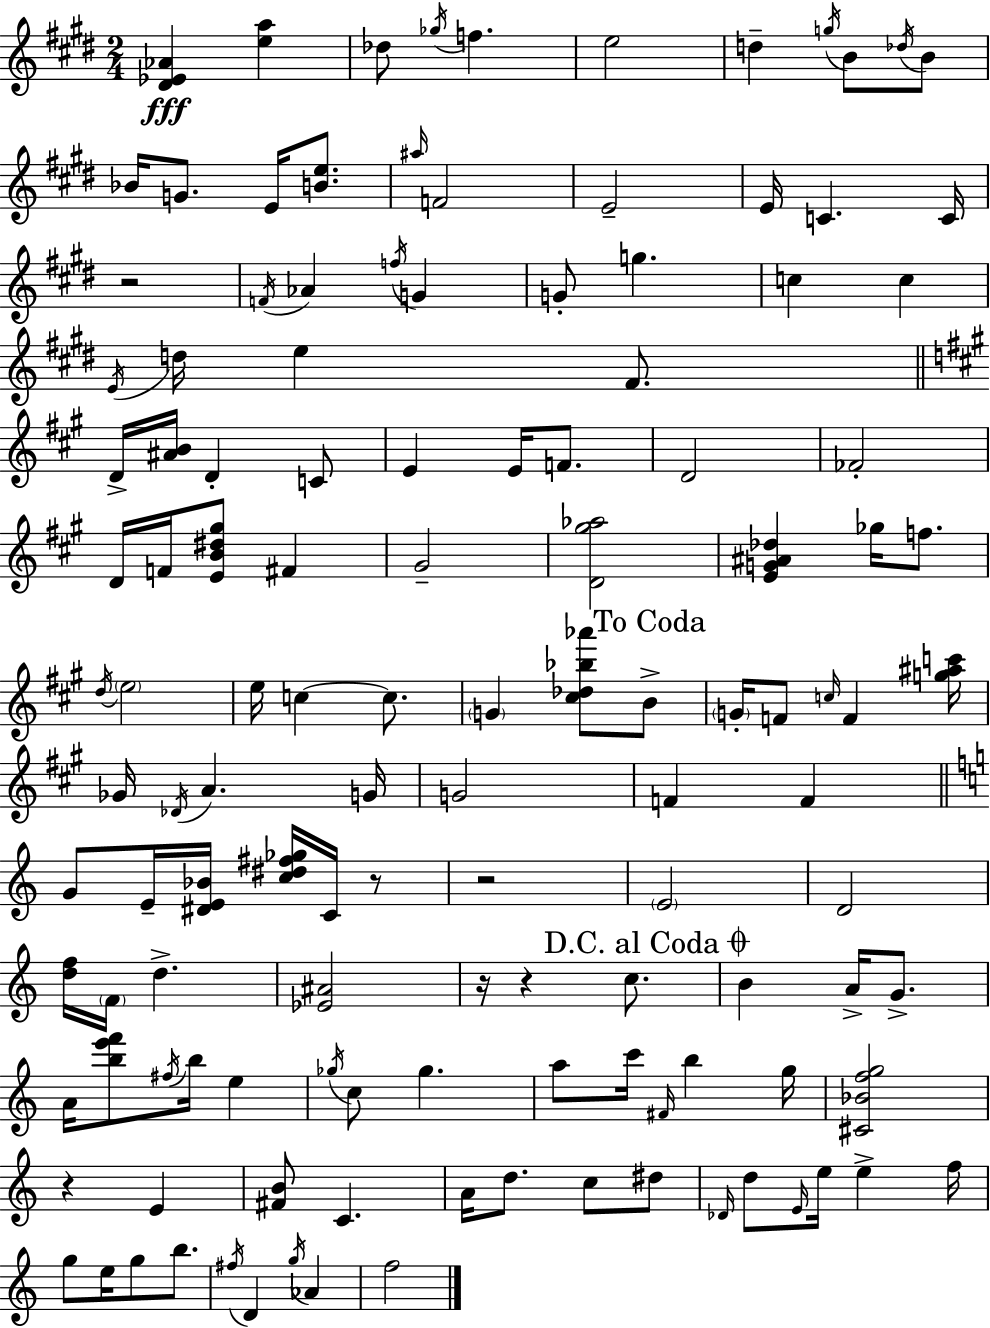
[D#4,Eb4,Ab4]/q [E5,A5]/q Db5/e {Gb5/s} F5/q. E5/h D5/q {G5/s} B4/e {Db5/s} B4/e Bb4/s G4/e. E4/s [B4,E5]/e. {A#5/s} F4/h E4/h E4/s C4/q. C4/s R/h {F4/s} Ab4/q {F5/s} G4/q G4/e G5/q. C5/q C5/q {E4/s} D5/s E5/q F#4/e. D4/s [A#4,B4]/s D4/q C4/e E4/q E4/s F4/e. D4/h Fb4/h D4/s F4/s [E4,B4,D#5,G#5]/e F#4/q G#4/h [D4,G#5,Ab5]/h [E4,G4,A#4,Db5]/q Gb5/s F5/e. {D5/s} E5/h E5/s C5/q C5/e. G4/q [C#5,Db5,Bb5,Ab6]/e B4/e G4/s F4/e {C5/s} F4/q [G5,A#5,C6]/s Gb4/s {Db4/s} A4/q. G4/s G4/h F4/q F4/q G4/e E4/s [D#4,E4,Bb4]/s [C5,D#5,F#5,Gb5]/s C4/s R/e R/h E4/h D4/h [D5,F5]/s F4/s D5/q. [Eb4,A#4]/h R/s R/q C5/e. B4/q A4/s G4/e. A4/s [B5,E6,F6]/e {F#5/s} B5/s E5/q {Gb5/s} C5/e Gb5/q. A5/e C6/s {F#4/s} B5/q G5/s [C#4,Bb4,F5,G5]/h R/q E4/q [F#4,B4]/e C4/q. A4/s D5/e. C5/e D#5/e {Db4/s} D5/e {E4/s} E5/s E5/q F5/s G5/e E5/s G5/e B5/e. {F#5/s} D4/q {G5/s} Ab4/q F5/h